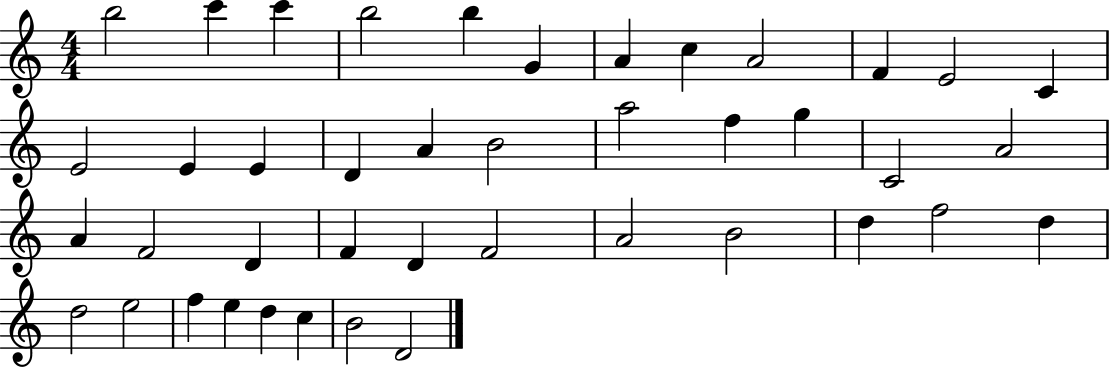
B5/h C6/q C6/q B5/h B5/q G4/q A4/q C5/q A4/h F4/q E4/h C4/q E4/h E4/q E4/q D4/q A4/q B4/h A5/h F5/q G5/q C4/h A4/h A4/q F4/h D4/q F4/q D4/q F4/h A4/h B4/h D5/q F5/h D5/q D5/h E5/h F5/q E5/q D5/q C5/q B4/h D4/h